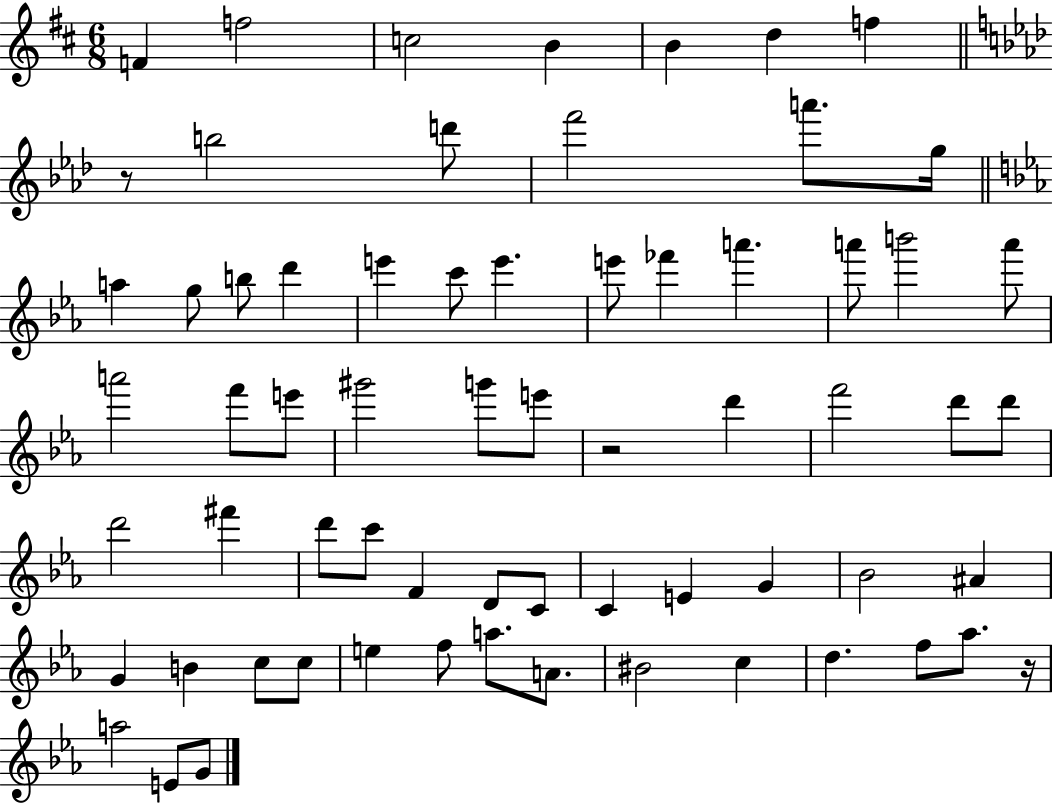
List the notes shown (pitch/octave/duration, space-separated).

F4/q F5/h C5/h B4/q B4/q D5/q F5/q R/e B5/h D6/e F6/h A6/e. G5/s A5/q G5/e B5/e D6/q E6/q C6/e E6/q. E6/e Fb6/q A6/q. A6/e B6/h A6/e A6/h F6/e E6/e G#6/h G6/e E6/e R/h D6/q F6/h D6/e D6/e D6/h F#6/q D6/e C6/e F4/q D4/e C4/e C4/q E4/q G4/q Bb4/h A#4/q G4/q B4/q C5/e C5/e E5/q F5/e A5/e. A4/e. B#4/h C5/q D5/q. F5/e Ab5/e. R/s A5/h E4/e G4/e